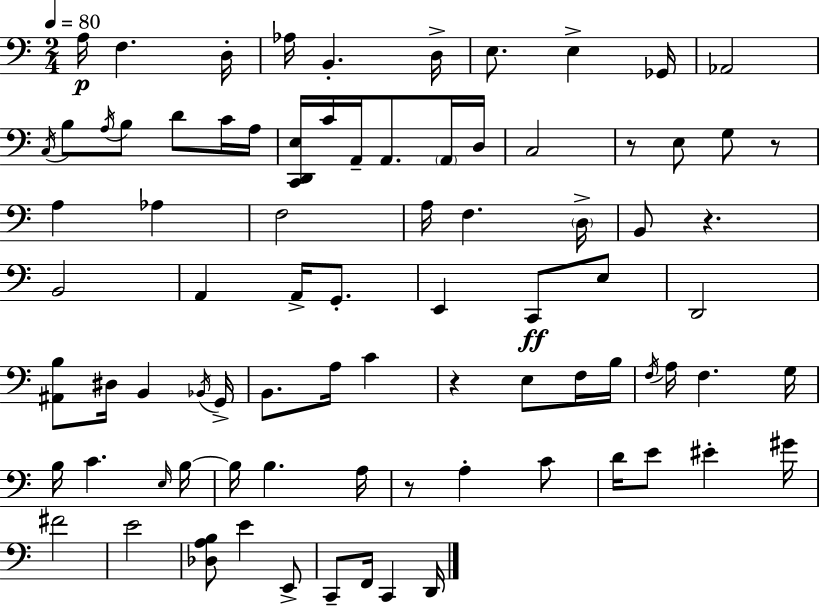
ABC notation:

X:1
T:
M:2/4
L:1/8
Q:1/4=80
K:Am clef=bass
!p!A,/2 F,3 .D,/2 | _A,/2 .B,,3 !accent!D,/2 | E,3/2 !accent!E,2 _G,,/2 | _A,,4 |
{/C,/2} B, {/A,/2} B, D C/2 A,/2 | [C,,D,,E,]/2 C/2 !tenuto!A,,/2 A,,3/2 A,,/2 D,/2 | C,4 | z E, G, z |
A,2 _A,2 | F,4 | A,/2 F,3 !accent!D,/2 | B,, z3 |
B,,4 | A,,2 !accent!A,,/2 .G,,3/2 | E,,2 !ff!C,, E, | D,,4 |
[^A,,B,] ^D,/2 B,,2 {/_B,,/2} !accent!G,,/2 | B,,3/2 A,/2 C2 | z2 E, F,/2 B,/2 | {/F,/2} A,/2 F,3 G,/2 |
B,/2 C3 {E,/2} B,/2- | B,/2 B,3 A,/2 | z .A,2 C | D/2 E .^E2 ^G/2 |
^F4 | E4 | [_D,A,B,] E2 !accent!E,, | !tenuto!C,, F,,/2 C,,2 D,,/2 |]